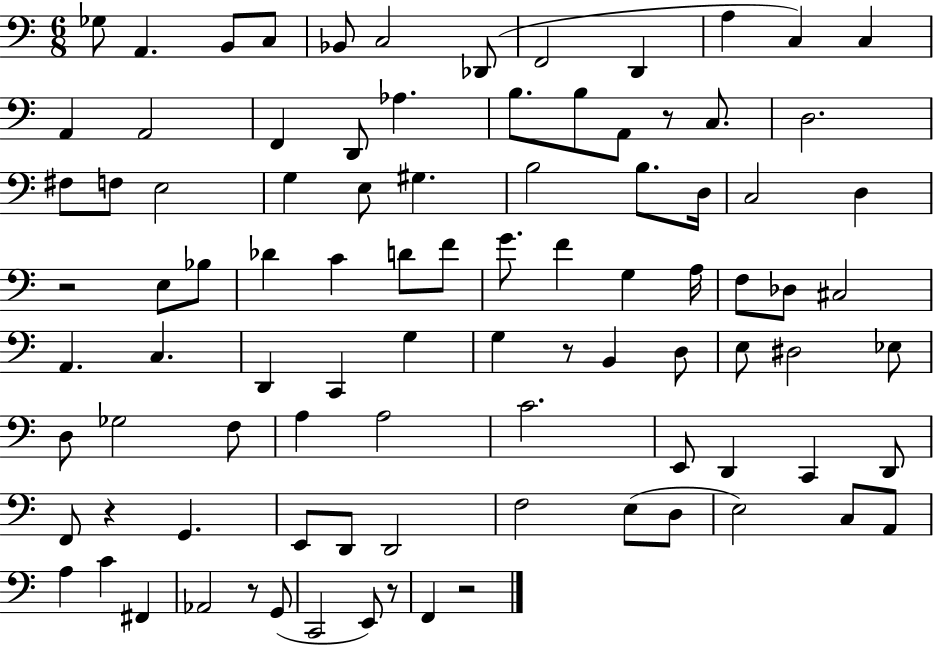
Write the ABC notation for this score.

X:1
T:
M:6/8
L:1/8
K:C clef=bass
_G, A,,3 B,, C, | _B,, C,4 (_D,, | F,,4 D,,2 | A,2 C,2) C,2 |
A,,2 A,,4 | F,,2 D,, _A,3 | B,3/2 B, A,, z C,3/2 | D,6 |
^F, =F, E,4 | G,2 E, ^G,3 | B,4 B,3/2 D,/2 | C,4 D,2 |
z4 E, _B, | _D2 C2 =D F | G3/2 F2 G,2 A,/2 | F, _D, ^C,4 |
A,,3 C,3 | D,,2 C,,2 G,2 | G,2 z B,,2 D, | E, ^D,4 _E, |
D, _G,4 F, | A,2 A,4 | C6 | E,, D,,2 C,,2 D,, |
F,, z2 G,,3 | E,, D,, D,,4 | F,4 (E, D, | E,4) C, A,, |
A,2 C2 ^F,,2 | _A,,4 z (G,, | C,,4 E,,) z | F,,2 z4 |]